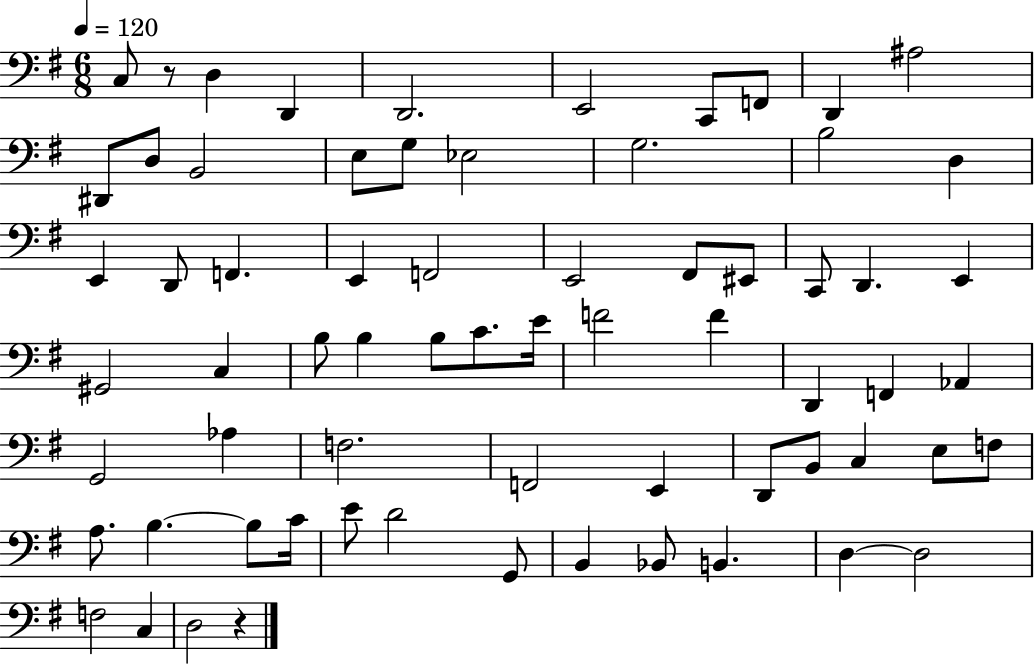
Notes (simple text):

C3/e R/e D3/q D2/q D2/h. E2/h C2/e F2/e D2/q A#3/h D#2/e D3/e B2/h E3/e G3/e Eb3/h G3/h. B3/h D3/q E2/q D2/e F2/q. E2/q F2/h E2/h F#2/e E#2/e C2/e D2/q. E2/q G#2/h C3/q B3/e B3/q B3/e C4/e. E4/s F4/h F4/q D2/q F2/q Ab2/q G2/h Ab3/q F3/h. F2/h E2/q D2/e B2/e C3/q E3/e F3/e A3/e. B3/q. B3/e C4/s E4/e D4/h G2/e B2/q Bb2/e B2/q. D3/q D3/h F3/h C3/q D3/h R/q